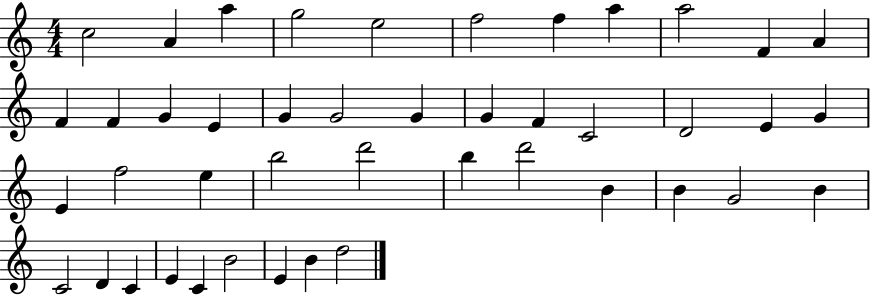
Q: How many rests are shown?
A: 0